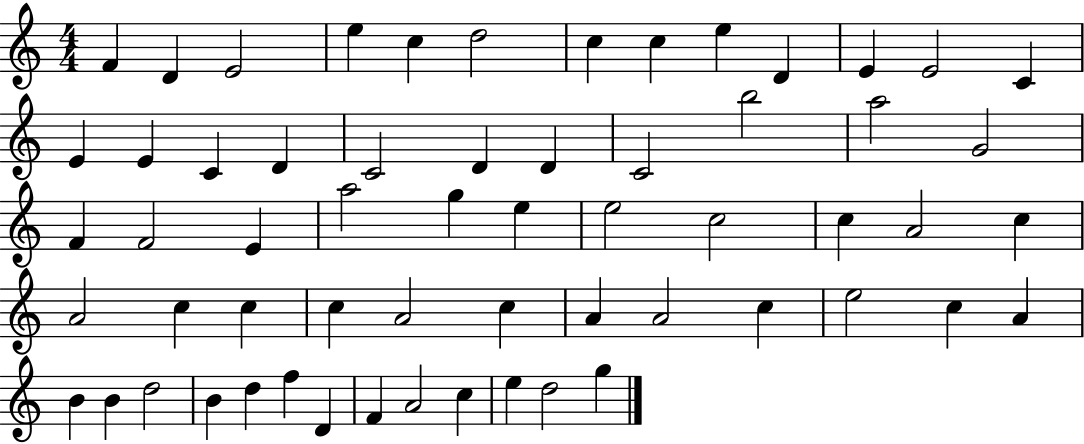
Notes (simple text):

F4/q D4/q E4/h E5/q C5/q D5/h C5/q C5/q E5/q D4/q E4/q E4/h C4/q E4/q E4/q C4/q D4/q C4/h D4/q D4/q C4/h B5/h A5/h G4/h F4/q F4/h E4/q A5/h G5/q E5/q E5/h C5/h C5/q A4/h C5/q A4/h C5/q C5/q C5/q A4/h C5/q A4/q A4/h C5/q E5/h C5/q A4/q B4/q B4/q D5/h B4/q D5/q F5/q D4/q F4/q A4/h C5/q E5/q D5/h G5/q